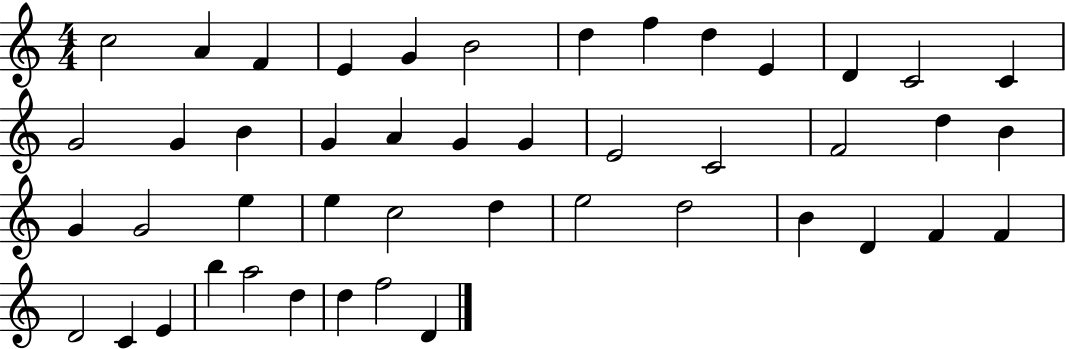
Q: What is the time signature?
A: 4/4